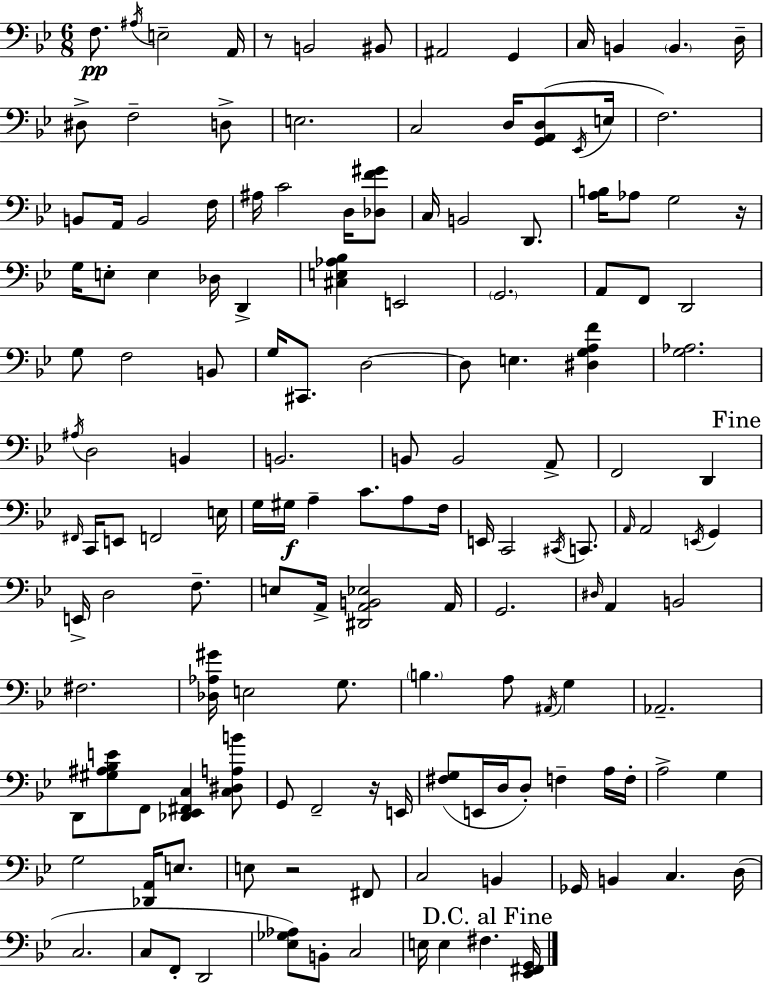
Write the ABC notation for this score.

X:1
T:
M:6/8
L:1/8
K:Bb clef=bass
!pp!F,3/2 {/^A,/2} !tenuto!=E,4 =A,,/2 | z =B,,4 ^B,, | ^A,,4 G,,2 | C,/2 =B,,2 =B,,3 !tenuto!D,/2 |
!accent!^D, !tenuto!F,4 !accent!=D, | =E,6 | C,4 D,/2 ([G,,A,,D,] {/E,,/2} =E,/2 | F,6) |
=B,, A,,/2 =B,,4 F,/2 | ^A,/2 C4 D,/2 [_D,F^G] | C,/2 =B,,4 D,,3/2 | [A,=B,]/2 _A, G,4 z/2 |
G,/2 .=E, =E,2 _D,/2 !accent!=D,,2 | [^C,=E,_A,B,]2 =E,,4 | G,,6 | A,, F,, D,,4 |
G, F,4 =B,, | G,/2 ^C,,3/2 D,4- | D, =E,3 [^D,G,A,F]2 | [G,_A,]6 |
{/^A,/2} D,4 =B,,2 | =B,,6 | =B,, =B,,4 !accent!A,, | F,,4 D,,2 "^Fine"|
{^F,,/2} C,,/2 =E,, =F,,4 =E,/2 | G,/2 !f!^G,/2 !tenuto!A,2 C3/2 A, F,/2 | =E,,/2 C,,4 {/^C,,/2} =C,,3/2 | {A,,/2} A,,4 {/=E,,/2} G,,2 |
!accent!=E,,/2 D,4 !tenuto!F,3/2 | =E, !accent!A,,/2 [^D,,A,,=B,,_E,]4 A,,/2 | G,,6 | {^D,/2} A,,2 =B,,4 |
^F,6 | [_D,_A,^G]/2 =E,4 =G,3/2 | =B,3 A, {/^A,,/2} G,2 | !tenuto!_A,,6 |
D,, [^G,^A,B,=E] F,, [_D,,_E,,^F,,C,]2 [C,^D,=A,=B] | G,, !tenuto!F,,4 z/2 =E,,/2 | ([^F,G,] =E,,/2 D,/2 .D,) !tenuto!=F,2 A,/2 .=F,/2 | !accent!A,4 G,2 |
G,4 [_D,,A,,]/2 =E,3/2 | =E, z4 ^F,, | C,4 =B,,2 | _G,,/2 =B,,2 C,3 (D,/2 |
C,6 | C, .F,, D,,4 | [E,_G,_A,]) .=B,, C,4 | =E,/2 =E,2 ^F,3 [_E,,^F,,G,,]/2 "^D.C. al Fine"|]